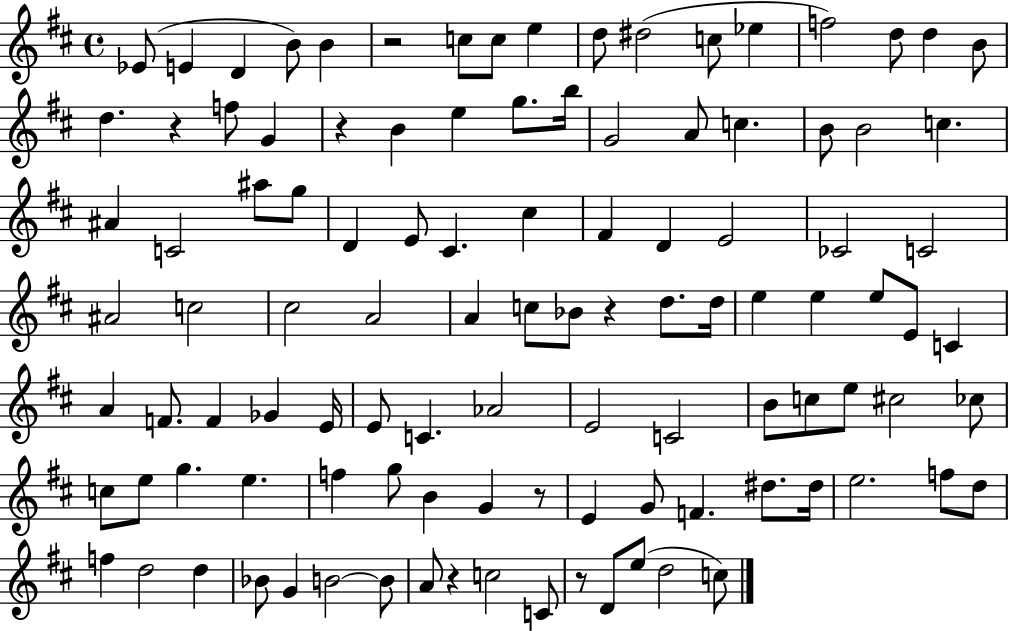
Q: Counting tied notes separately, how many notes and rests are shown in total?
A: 108